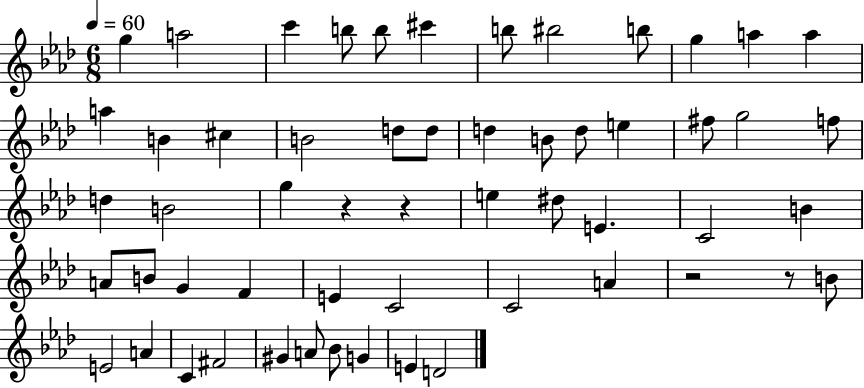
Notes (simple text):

G5/q A5/h C6/q B5/e B5/e C#6/q B5/e B#5/h B5/e G5/q A5/q A5/q A5/q B4/q C#5/q B4/h D5/e D5/e D5/q B4/e D5/e E5/q F#5/e G5/h F5/e D5/q B4/h G5/q R/q R/q E5/q D#5/e E4/q. C4/h B4/q A4/e B4/e G4/q F4/q E4/q C4/h C4/h A4/q R/h R/e B4/e E4/h A4/q C4/q F#4/h G#4/q A4/e Bb4/e G4/q E4/q D4/h